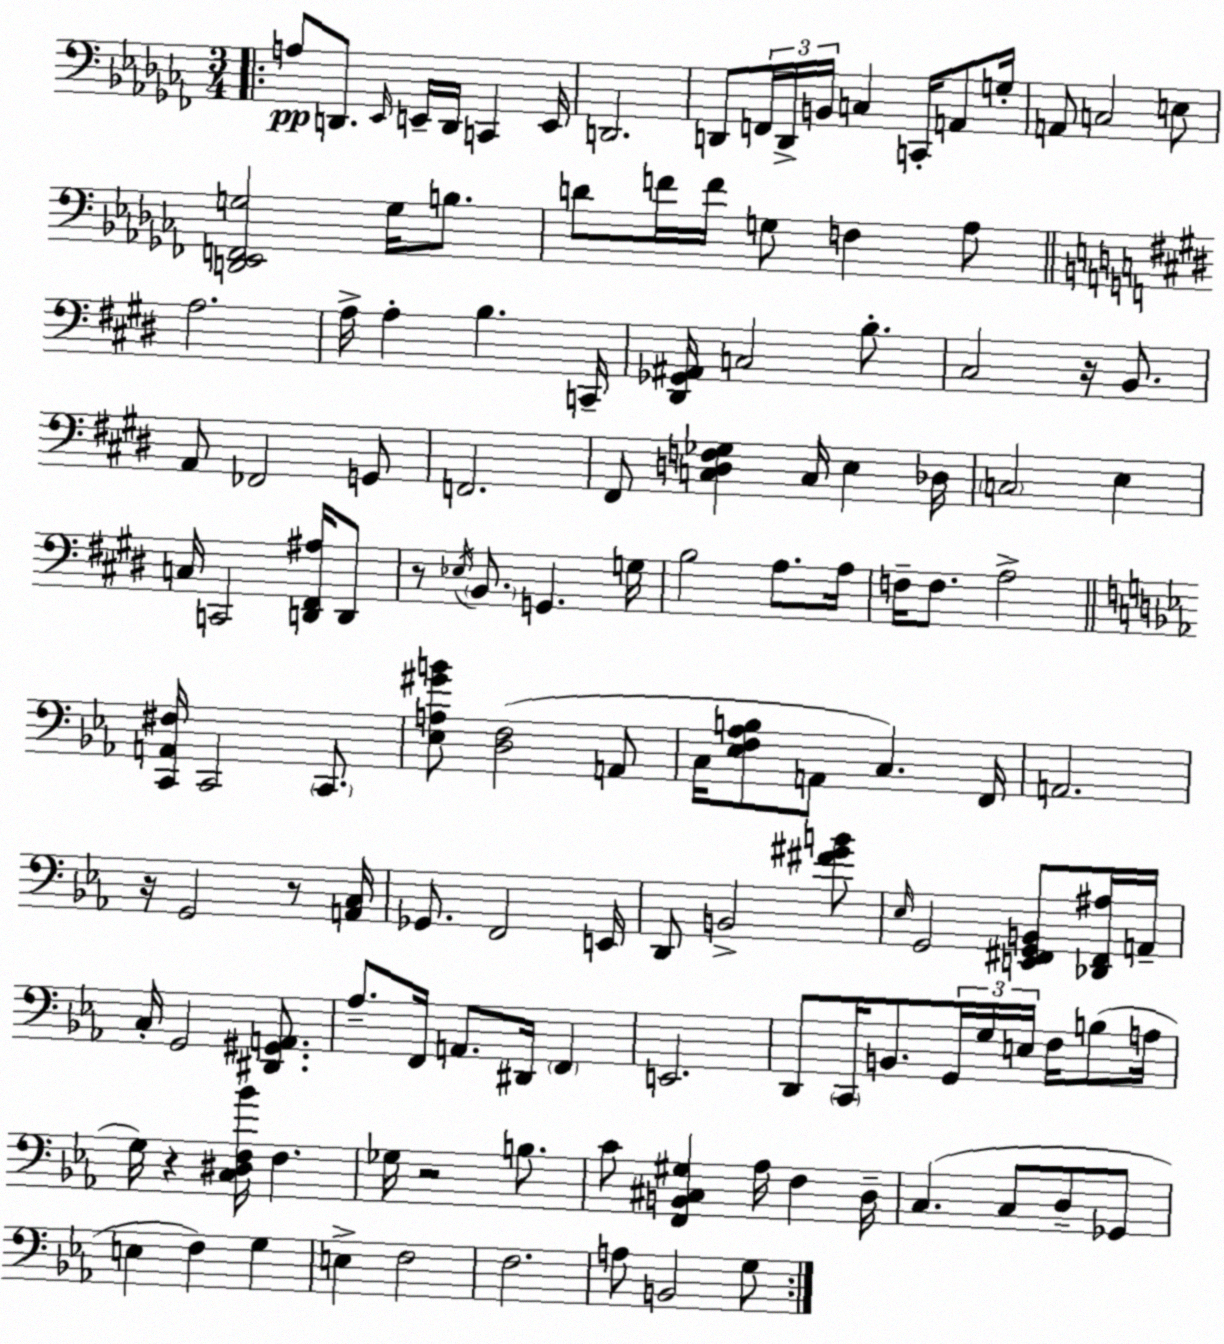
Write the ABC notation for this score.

X:1
T:
M:3/4
L:1/8
K:Abm clef=bass
|: !pp!=A, =D,,3/2 {E,,/2} !tenuto!=E,,/2 =D,,/2 =C,,2 =E,,/2 | =D,,6 | =D,, (3=F,,/2 !accent!=D,,/2 =B,,/2 =C,2 .=C,,/2 =A,, .=G,/2 | =A,, =C,4 =E, |
[=D,,E,,=F,,=G,]4 =G,/2 =B,3/2 | =D =F/2 =F/2 =G, =F,2 A, ||
K:E clef=bass
A,6 | !accent!A,/2 .A,2 B,3 !tenuto!=C,,/2 | [D,,_G,,^A,,]/2 =C,4 .B,3/2 | C,4 z/2 B,,3/2 |
A,, _F,,4 =G,, | =F,,6 | F,, [=C,=D,=F,_G,]2 =C,/2 E,2 _D,/2 | =C,4 E,2 |
=C,/2 =C,,4 [=D,,F,,^A,]/2 =D,, | z {/_E,/2} B,,3/2 =G,,3 =G,/2 | B,4 A,3/2 A,/2 | !tenuto!=F,/2 =F,3/2 !accent!A,4 ||
K:Eb clef=bass
[C,,=A,,^F,]/2 C,,4 C,,3/2 | [E,=A,^G=B] ([D,F,]4 =A,, | C,/2 [E,F,A,=B,] =A,, C,3) F,,/2 | =A,,6 |
z/2 G,,4 z [=A,,C,]/2 | _G,,3/2 F,,4 =E,,/2 | D,, !accent!=B,,4 [^F^G=B] | {E,/2} G,,4 [=E,,^F,,G,,=B,,] [_D,,^F,,^A,]/2 !tenuto!=A,,/2 |
.C,/2 G,,4 [^D,,^G,,=A,,]3/2 | !tenuto!A,3/2 F,,/2 =A,,3/2 ^D,,/2 F,,2 | =E,,6 | D,, C,,/2 =B,,3/2 (3G,,/2 G,/2 =E,/2 F,/2 (=B, =A,/2 |
G,/2) z2 [C,^D,F,B]/2 F,3 | _G,/2 z4 =B,3/2 | C [F,,=B,,^C,^G,]2 A,/2 F,2 !tenuto!D,/2 | (C,3 C, !tenuto!D, _G,, |
=E,2 F,2) G,2 | !accent!=E,2 F,4 | F,6 | =A, =B,,4 G, :|